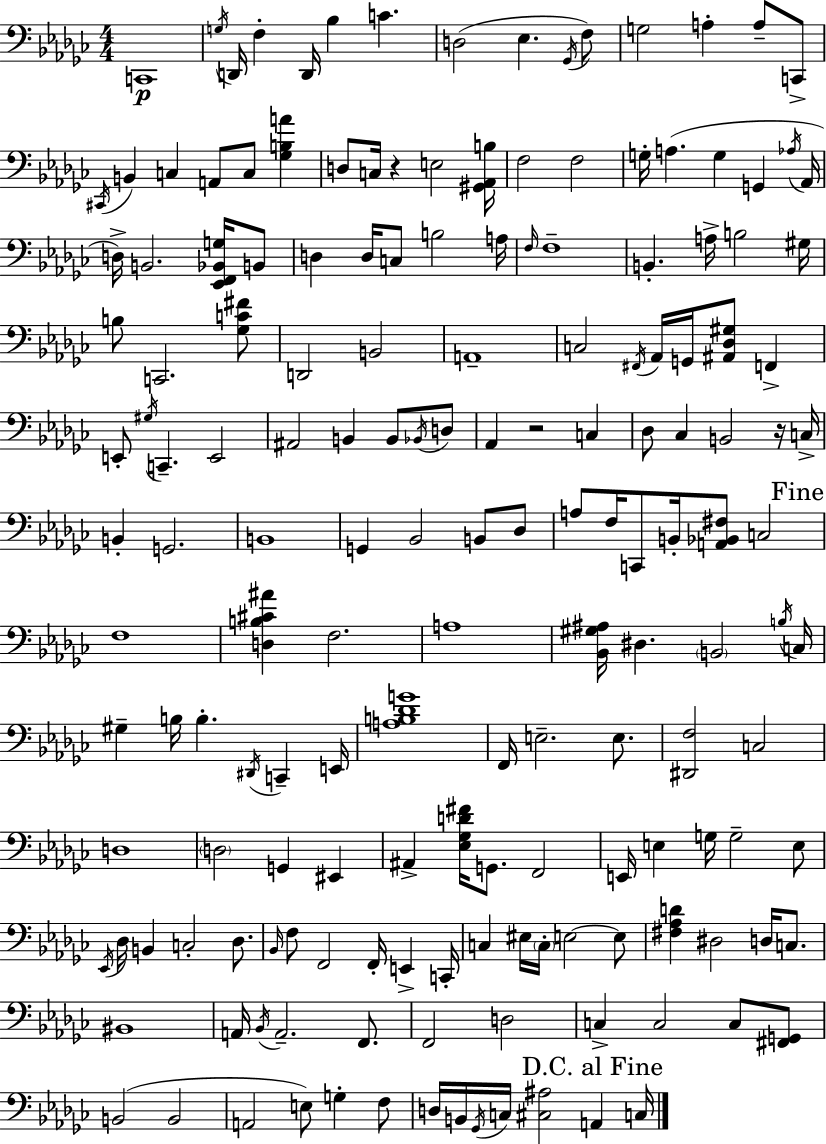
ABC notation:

X:1
T:
M:4/4
L:1/8
K:Ebm clef=bass
!p!=C,,8 | {/=G,/2} =D,,/2 .F,2 =D,,/2 B,2 =C3 | (=D,4 E,3 {/G,,/2} F,) | =G,4 .=A,2 !tenuto!=A, !accent!=C,, |
{/^C,,/2} =B,,2 =C,2 =A,, =C, [G,=B,=A]2 | =D, =C,/2 z2 =E,4 [^G,,A,,=B,]/2 | F,4 F,4 | .=G,/2 (=A,3 =G,2 =G,,2 {/_A,/2} _A,,/2 |
!accent!=D,/2) =B,,6 [E,,F,,_B,,=G,]/2 =B,, | =D,2 =D,/2 =C, =B,4 =A,/2 | {F,/2} !tenuto!F,8 | .=B,,3 !accent!=A,/2 =B,4 ^G,/2 |
=B, =C,,6 [G,=C^F] | =D,,4 =B,,4 | !tenuto!=A,,8 | =C,4 {/^F,,/2} A,,/2 =G,,/2 [^A,,D,^G,] !accent!=F,,2 |
.=E,, {/^G,/2} !tenuto!=C,,3 =E,,4 | ^A,,4 =B,,2 =B,, {/_B,,/2} =D, | A,,2 z4 =C,2 | D, C,2 =B,,4 z/2 !accent!=C,/2 |
.=B,,2 =G,,6 | =B,,8 | =G,,2 B,,4 =B,, D, | =A, F,/2 =C,, .=B,,/2 [=A,,_B,,^F,] =C,4 "^Fine"|
F,8 | [=D,=B,^C^A]2 F,6 | =A,8 | [B,,^G,^A,]/2 ^D,3 =B,,4 {/=B,/2} =C,/2 |
!tenuto!^G,2 =B,/2 .=B,3 {/^D,,/2} !tenuto!=C,,2 =E,,/2 | [=A,=B,D=G]8 | F,,/2 !tenuto!=E,6 =E,3/2 | [^D,,F,]4 =C,4 |
=D,8 | =D,4 =G,,2 ^E,,2 | !accent!^A,,2 [E,G,=D^F]/2 =G,,3/2 =F,,4 | =E,,/2 =E,2 =G,/2 !tenuto!=G,4 =E, |
{/E,,/2} D,/2 =B,,2 .=C,4 D,3/2 | {B,,/2} F, F,,4 .F,,/2 !accent!=E,,2 .=C,,/2 | =C,2 ^E,/2 .=C,/2 =E,4- =E, | [^F,A,=D]2 ^D,4 =D,/2 =C,3/2 |
^B,,8 | =A,,/2 {/B,,/2} !tenuto!=A,,6 F,,3/2 | F,,4 =D,4 | !accent!=C,2 =C,4 =C, [^F,,=G,,] |
(=B,,4 =B,,4 | =A,,4 =E,) .=G,2 F, | =D,/2 =B,,/2 {/G,,/2} =C,/2 [^C,^A,]4 =A,,2 =C,/2 "^D.C. al Fine"|]